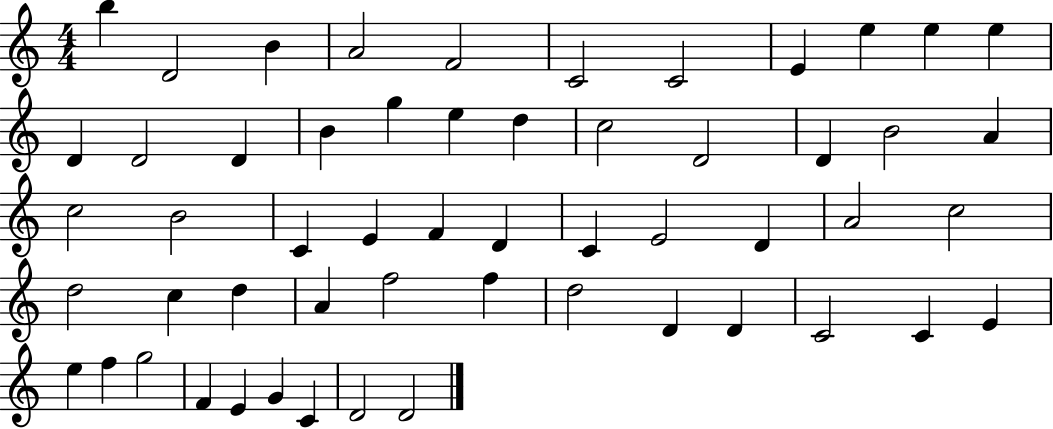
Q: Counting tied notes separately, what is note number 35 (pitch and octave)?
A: D5